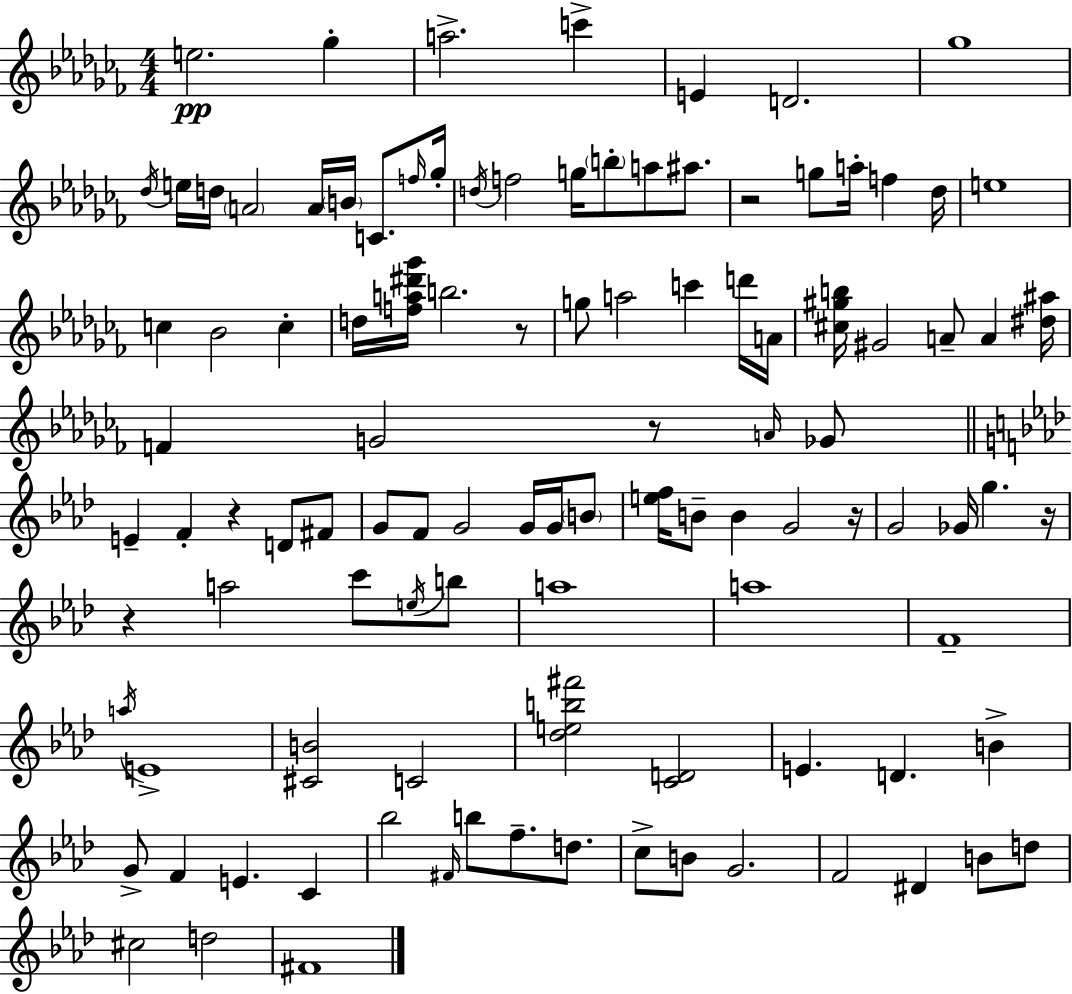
{
  \clef treble
  \numericTimeSignature
  \time 4/4
  \key aes \minor
  e''2.\pp ges''4-. | a''2.-> c'''4-> | e'4 d'2. | ges''1 | \break \acciaccatura { des''16 } e''16 d''16 \parenthesize a'2 a'16 \parenthesize b'16 c'8. \grace { f''16 } ges''16-. | \acciaccatura { d''16 } f''2 g''16 \parenthesize b''8-. a''8 ais''8. | r2 g''8 a''16-. f''4 des''16 | e''1 | \break c''4 bes'2 c''4-. | d''16 <f'' a'' dis''' ges'''>16 b''2. r8 | g''8 a''2 c'''4 d'''16 a'16 | <cis'' gis'' b''>16 gis'2 a'8-- a'4 <dis'' ais''>16 | \break f'4 g'2 r8 \grace { a'16 } ges'8 | \bar "||" \break \key aes \major e'4-- f'4-. r4 d'8 fis'8 | g'8 f'8 g'2 g'16 g'16 \parenthesize b'8 | <e'' f''>16 b'8-- b'4 g'2 r16 | g'2 ges'16 g''4. r16 | \break r4 a''2 c'''8 \acciaccatura { e''16 } b''8 | a''1 | a''1 | f'1-- | \break \acciaccatura { a''16 } e'1-> | <cis' b'>2 c'2 | <des'' e'' b'' fis'''>2 <c' d'>2 | e'4. d'4. b'4-> | \break g'8-> f'4 e'4. c'4 | bes''2 \grace { fis'16 } b''8 f''8.-- d''8. | c''8-> b'8 g'2. | f'2 dis'4 b'8 d''8 | \break cis''2 d''2 | fis'1 | \bar "|."
}